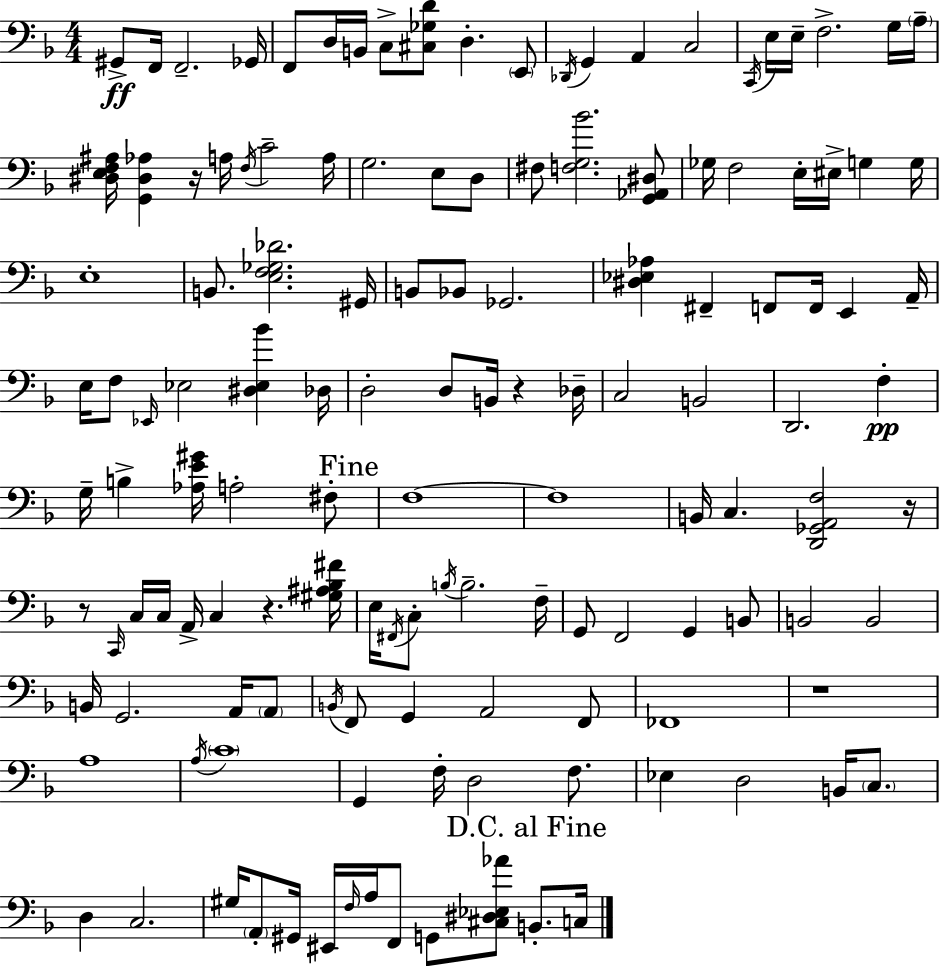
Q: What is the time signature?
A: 4/4